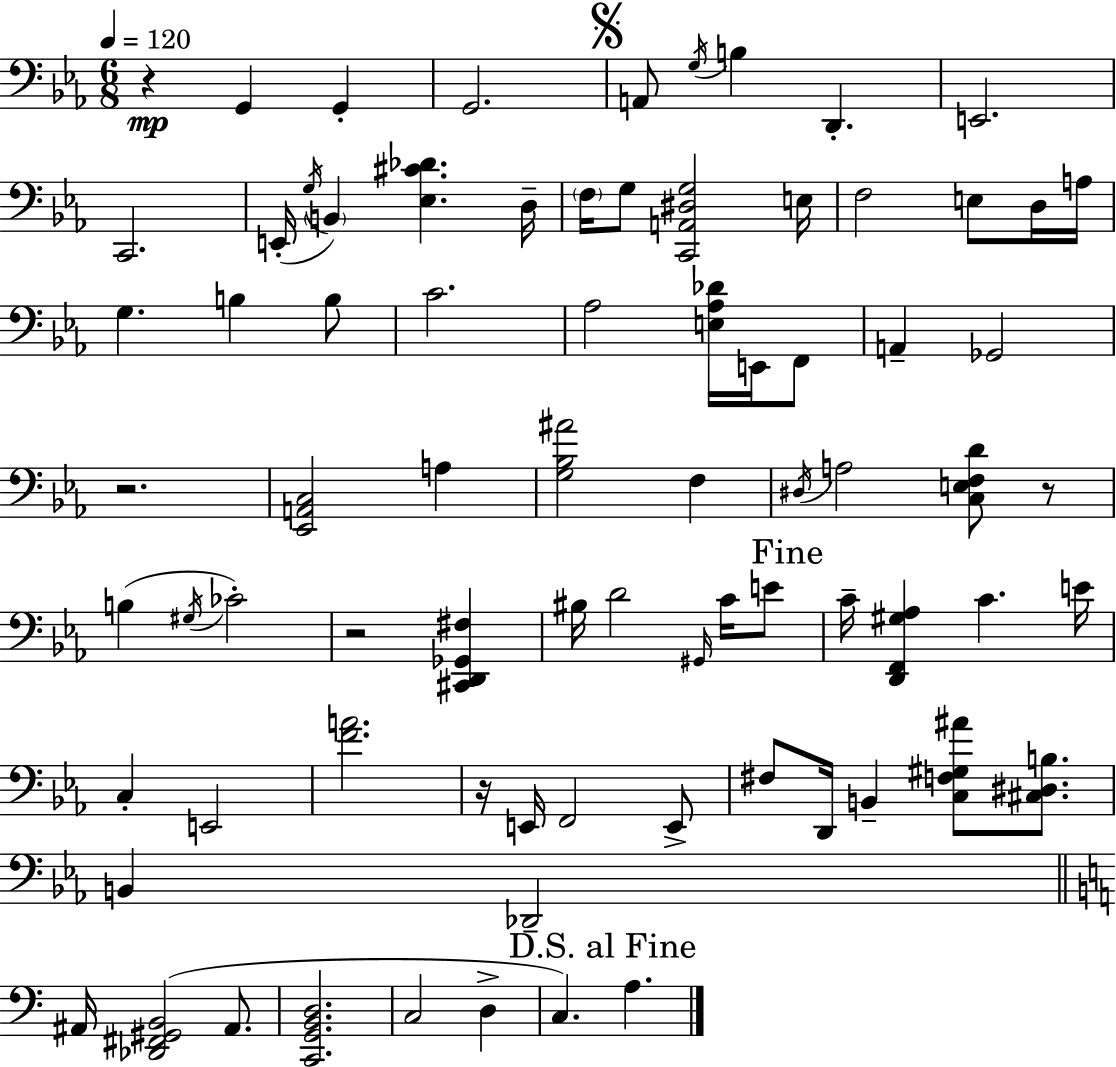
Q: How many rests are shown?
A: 5